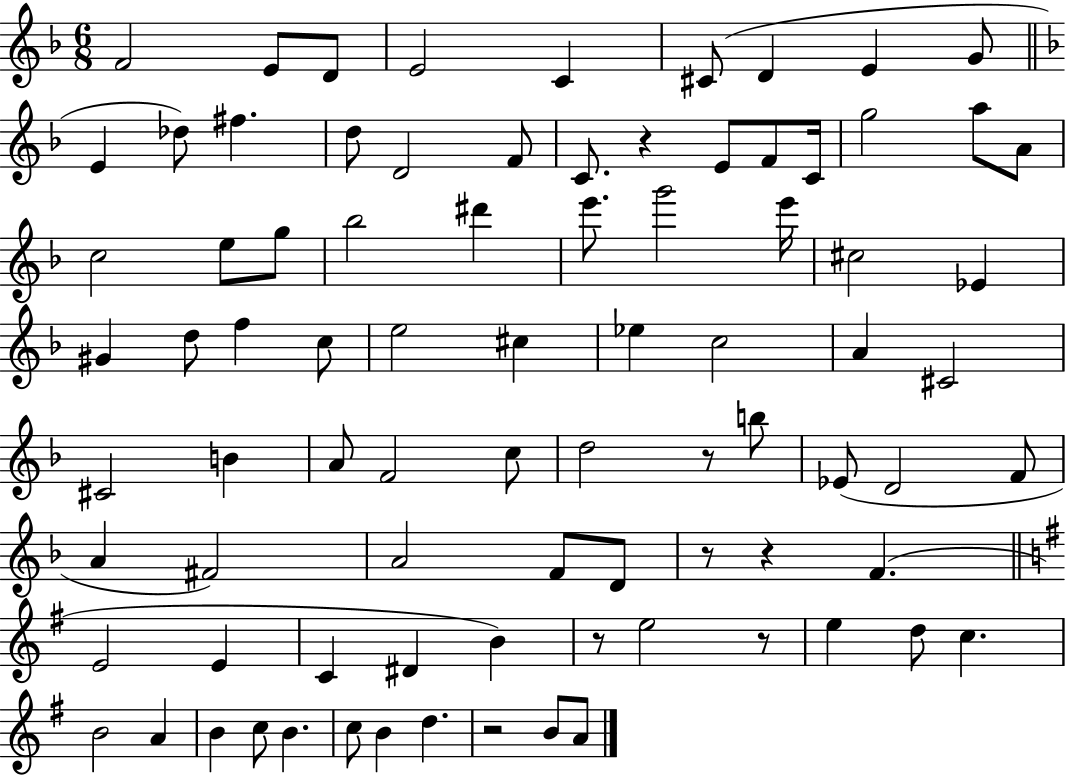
X:1
T:
M:6/8
L:1/8
K:F
F4 E D | E4 C2 | (^C D2 E2 G ||
K:Dm
E2 _d) ^f3 | d D4 F | C3/2 z2 E F C/2 | g4 a A |
c4 e g | b4 ^d'2 | e'3/2 g'4 e'/2 | ^c4 _E2 |
^G2 d f2 c | e4 ^c2 | _e2 c4 | A2 ^C4 |
^C4 =B2 | A F4 c | d4 z =b | (_E D4 F |
A2 ^F4) | A4 F D | z z2 (F3 ||
K:G
E4 E2 | C2 ^D2 B2) | z e4 z | e2 d c3 |
B4 A2 | B2 c B3 | c B2 d3 | z4 B A |]